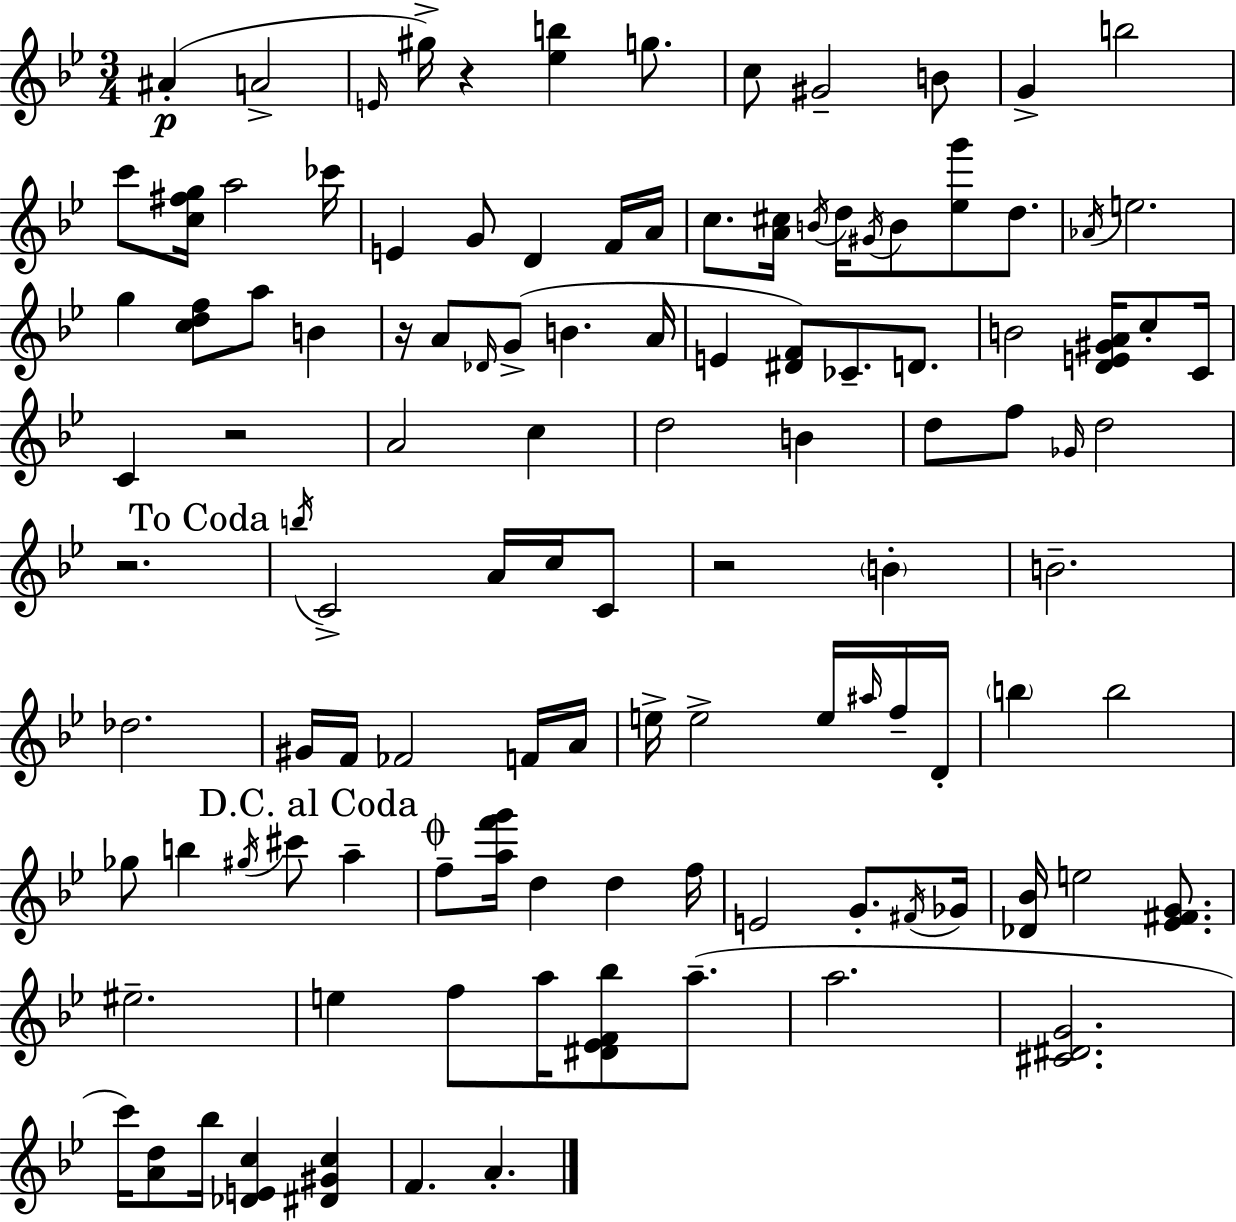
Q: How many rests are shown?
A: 5